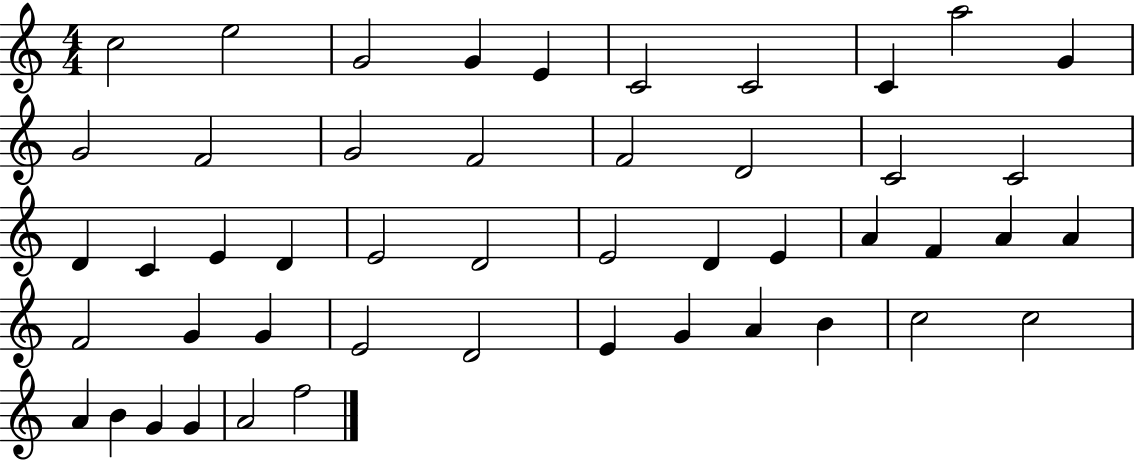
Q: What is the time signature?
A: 4/4